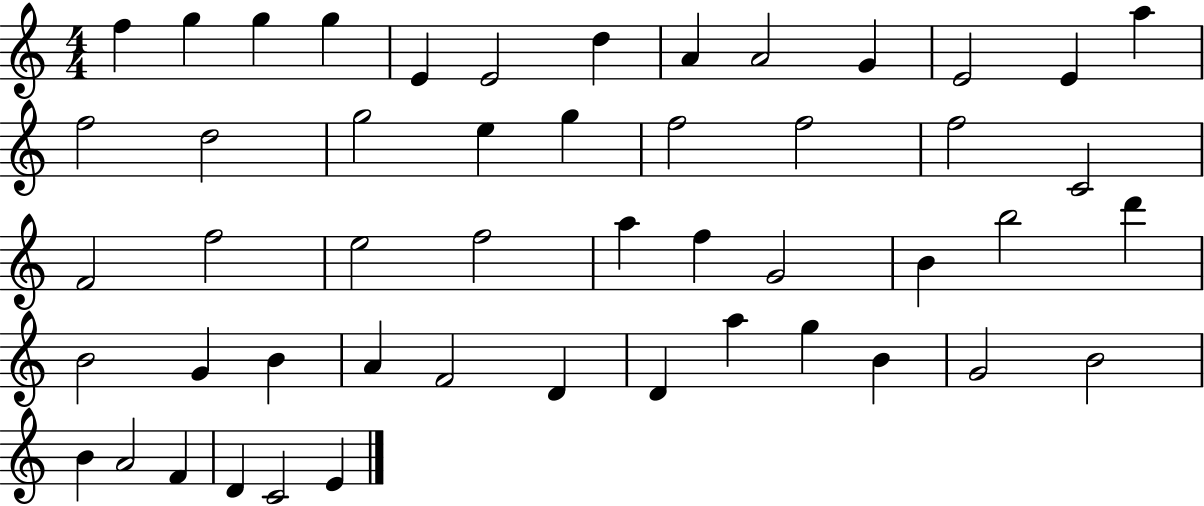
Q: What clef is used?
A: treble